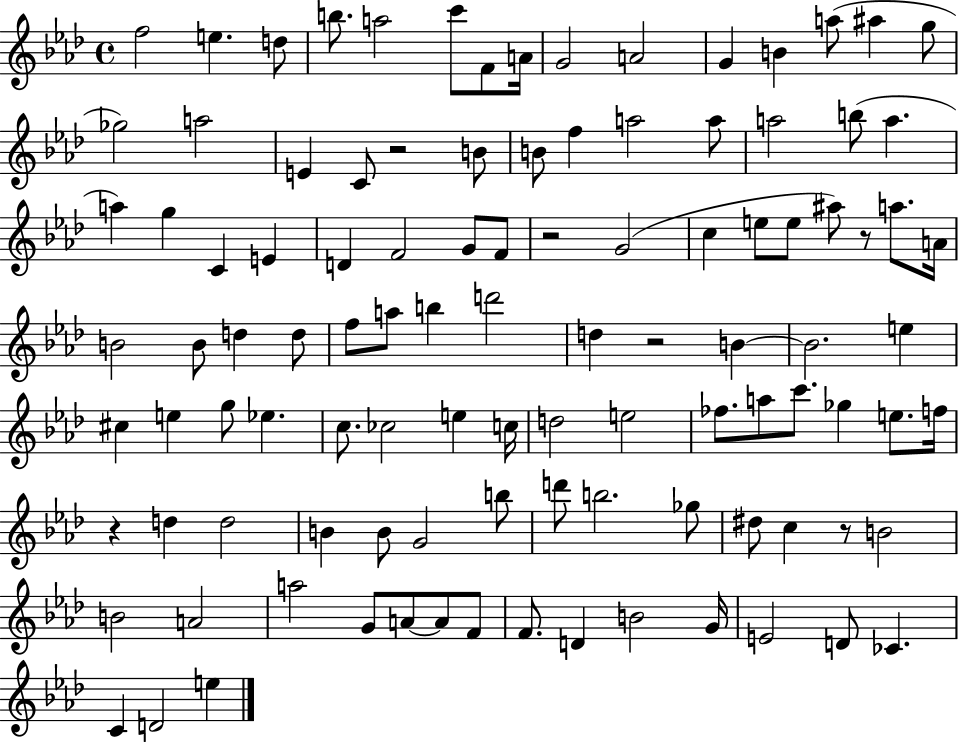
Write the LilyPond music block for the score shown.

{
  \clef treble
  \time 4/4
  \defaultTimeSignature
  \key aes \major
  f''2 e''4. d''8 | b''8. a''2 c'''8 f'8 a'16 | g'2 a'2 | g'4 b'4 a''8( ais''4 g''8 | \break ges''2) a''2 | e'4 c'8 r2 b'8 | b'8 f''4 a''2 a''8 | a''2 b''8( a''4. | \break a''4) g''4 c'4 e'4 | d'4 f'2 g'8 f'8 | r2 g'2( | c''4 e''8 e''8 ais''8) r8 a''8. a'16 | \break b'2 b'8 d''4 d''8 | f''8 a''8 b''4 d'''2 | d''4 r2 b'4~ | b'2. e''4 | \break cis''4 e''4 g''8 ees''4. | c''8. ces''2 e''4 c''16 | d''2 e''2 | fes''8. a''8 c'''8. ges''4 e''8. f''16 | \break r4 d''4 d''2 | b'4 b'8 g'2 b''8 | d'''8 b''2. ges''8 | dis''8 c''4 r8 b'2 | \break b'2 a'2 | a''2 g'8 a'8~ a'8 f'8 | f'8. d'4 b'2 g'16 | e'2 d'8 ces'4. | \break c'4 d'2 e''4 | \bar "|."
}